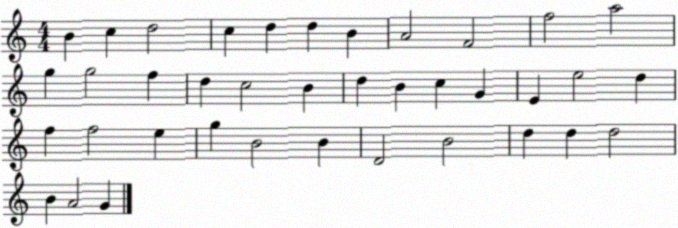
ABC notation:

X:1
T:
M:4/4
L:1/8
K:C
B2 c2 d4 | c2 d2 d2 B2 | A4 F4 | f4 a4 |
g2 g4 f2 | d2 c4 B2 | d2 B2 c2 G2 | E2 e4 d2 |
f2 f4 e2 | g2 B4 B2 | D4 B4 | d2 d2 d4 |
B2 A4 G2 |]